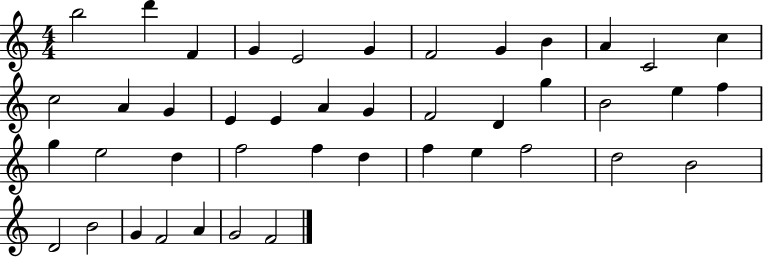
B5/h D6/q F4/q G4/q E4/h G4/q F4/h G4/q B4/q A4/q C4/h C5/q C5/h A4/q G4/q E4/q E4/q A4/q G4/q F4/h D4/q G5/q B4/h E5/q F5/q G5/q E5/h D5/q F5/h F5/q D5/q F5/q E5/q F5/h D5/h B4/h D4/h B4/h G4/q F4/h A4/q G4/h F4/h